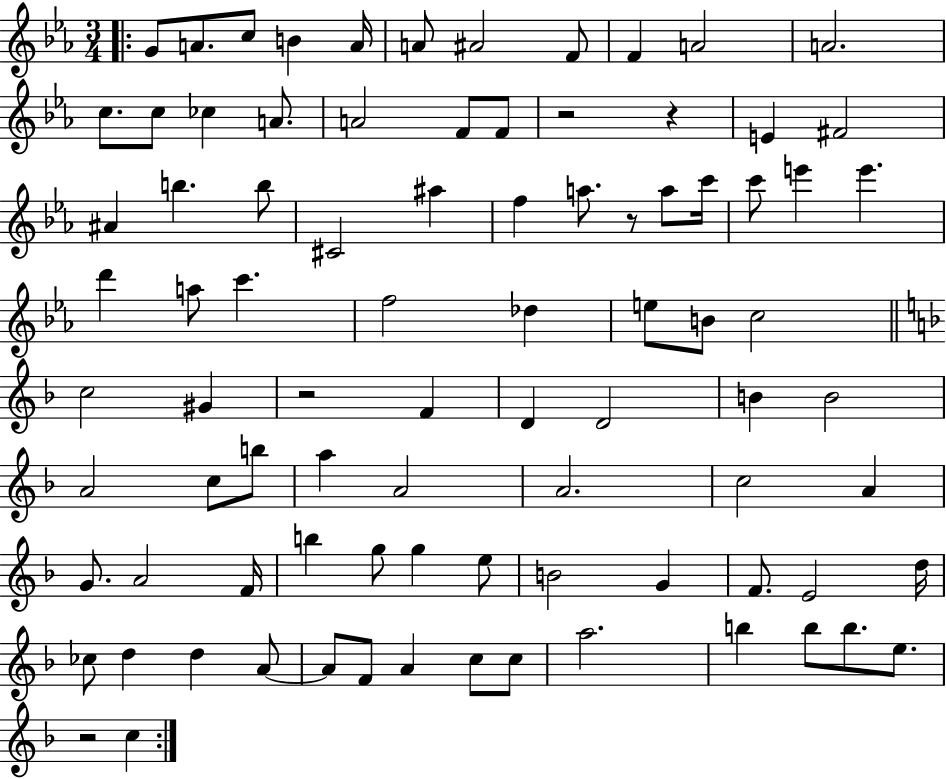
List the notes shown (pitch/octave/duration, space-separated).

G4/e A4/e. C5/e B4/q A4/s A4/e A#4/h F4/e F4/q A4/h A4/h. C5/e. C5/e Cb5/q A4/e. A4/h F4/e F4/e R/h R/q E4/q F#4/h A#4/q B5/q. B5/e C#4/h A#5/q F5/q A5/e. R/e A5/e C6/s C6/e E6/q E6/q. D6/q A5/e C6/q. F5/h Db5/q E5/e B4/e C5/h C5/h G#4/q R/h F4/q D4/q D4/h B4/q B4/h A4/h C5/e B5/e A5/q A4/h A4/h. C5/h A4/q G4/e. A4/h F4/s B5/q G5/e G5/q E5/e B4/h G4/q F4/e. E4/h D5/s Cb5/e D5/q D5/q A4/e A4/e F4/e A4/q C5/e C5/e A5/h. B5/q B5/e B5/e. E5/e. R/h C5/q